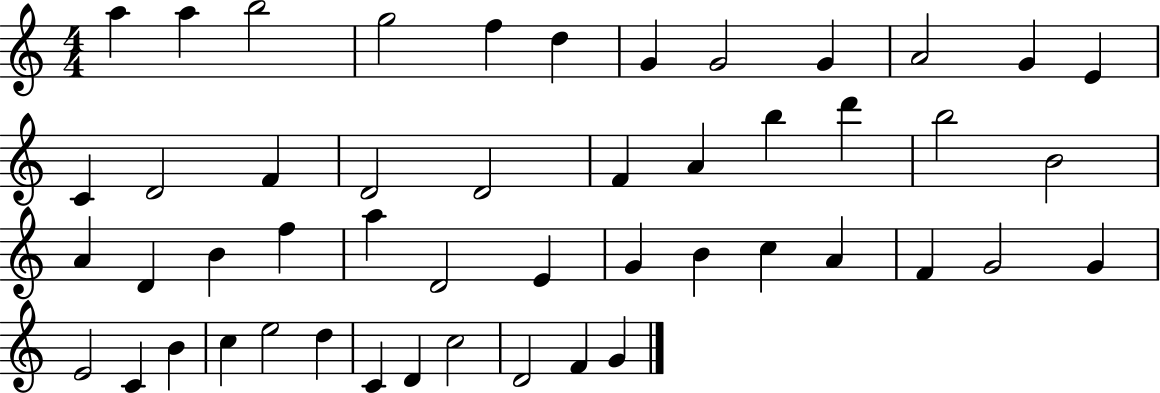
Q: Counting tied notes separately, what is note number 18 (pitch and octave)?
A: F4